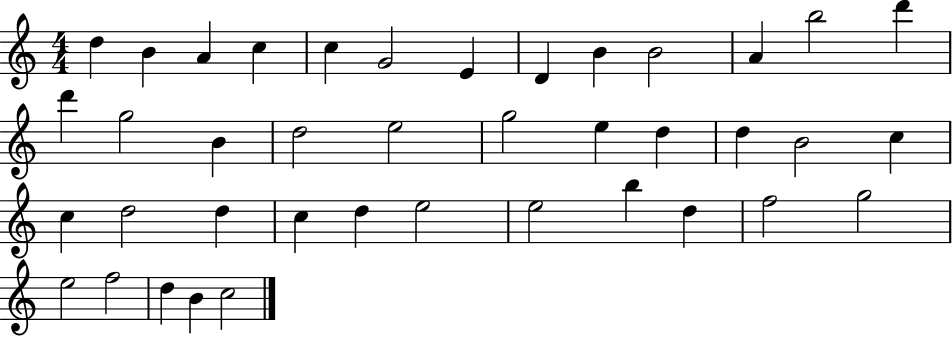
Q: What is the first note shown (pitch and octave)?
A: D5